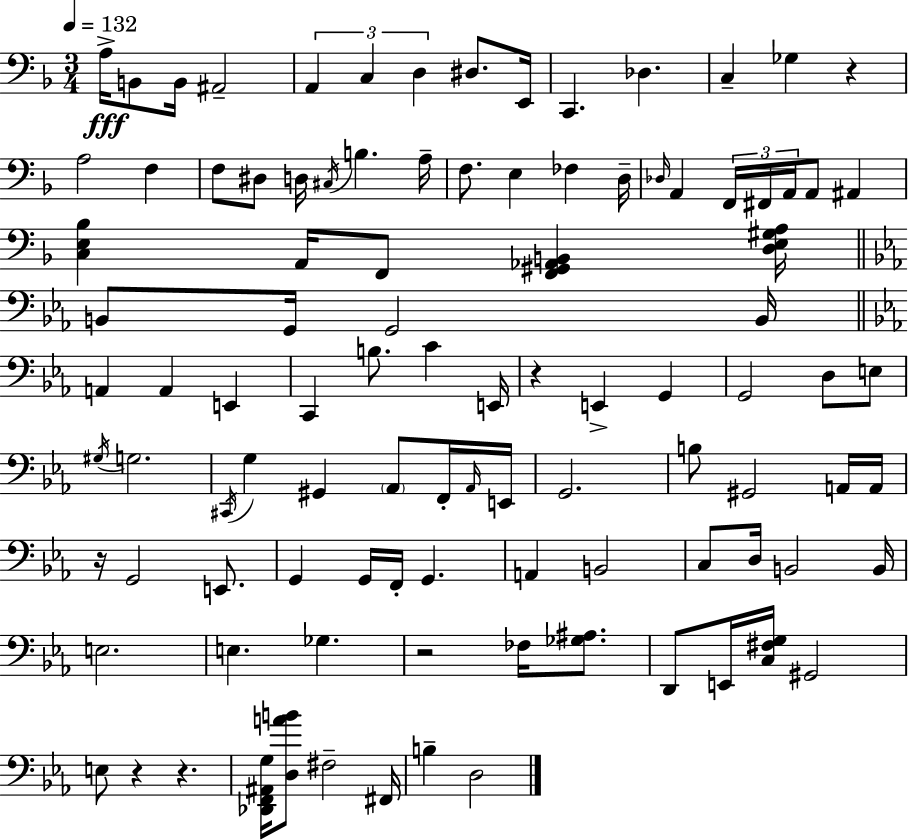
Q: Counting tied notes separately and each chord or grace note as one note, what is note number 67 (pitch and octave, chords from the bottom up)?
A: A2